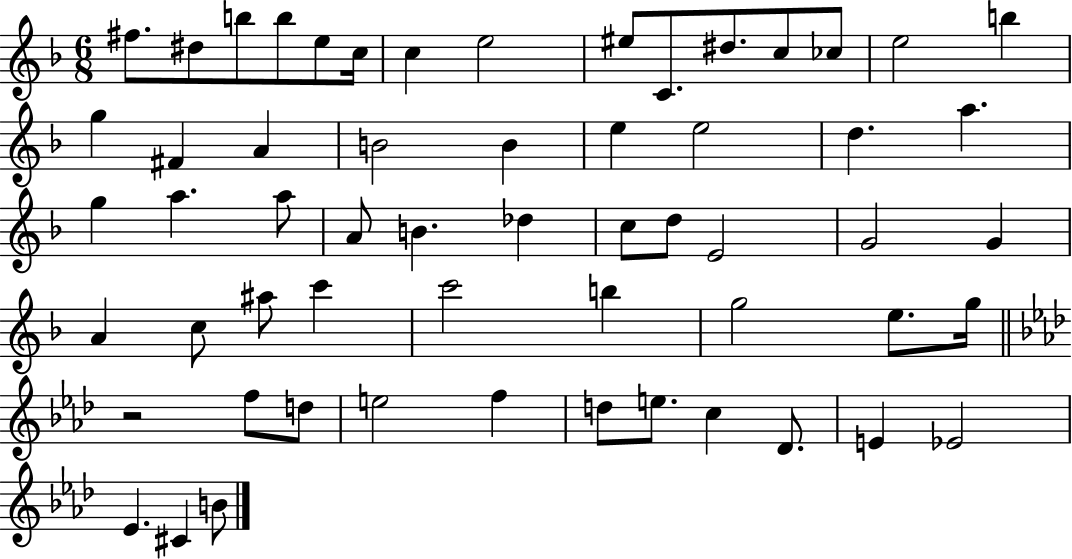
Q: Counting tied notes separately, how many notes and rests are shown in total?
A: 58